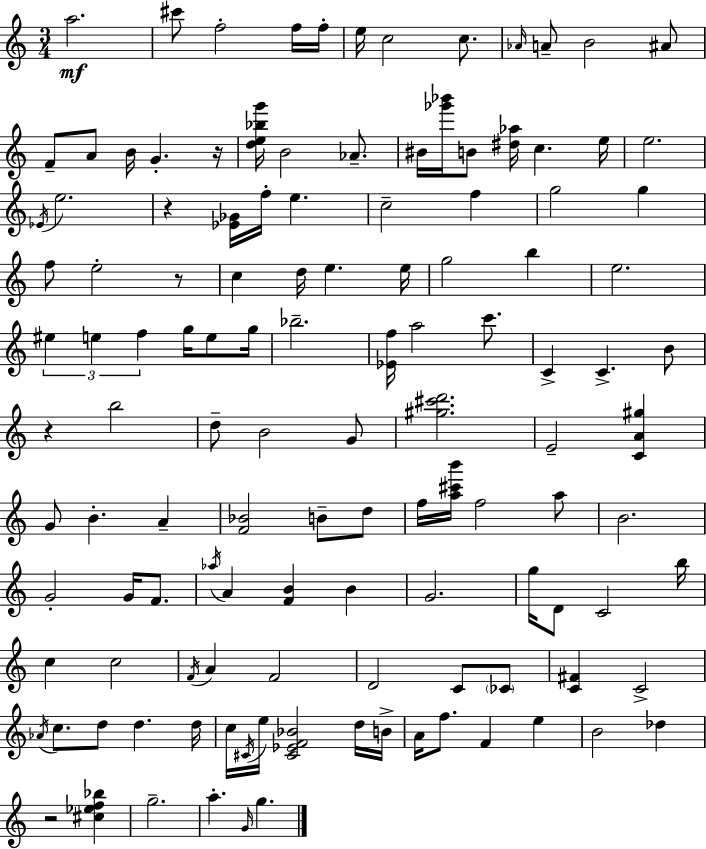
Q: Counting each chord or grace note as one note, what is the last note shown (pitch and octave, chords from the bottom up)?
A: G5